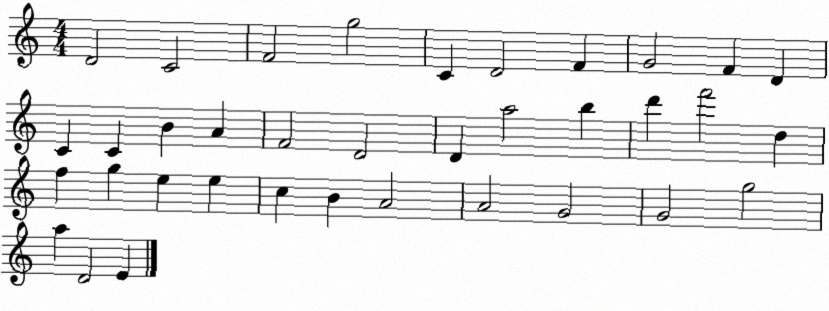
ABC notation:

X:1
T:
M:4/4
L:1/8
K:C
D4 C4 | F4 g4 | C2 D4 F2 | G4 F2 D2 |
C2 C2 B2 A2 | F4 D4 | D2 a4 b2 | d'2 f'4 d2 |
f2 g2 e2 e2 | c2 B2 A4 | A4 G4 | G4 g4 |
a2 D4 E2 |]